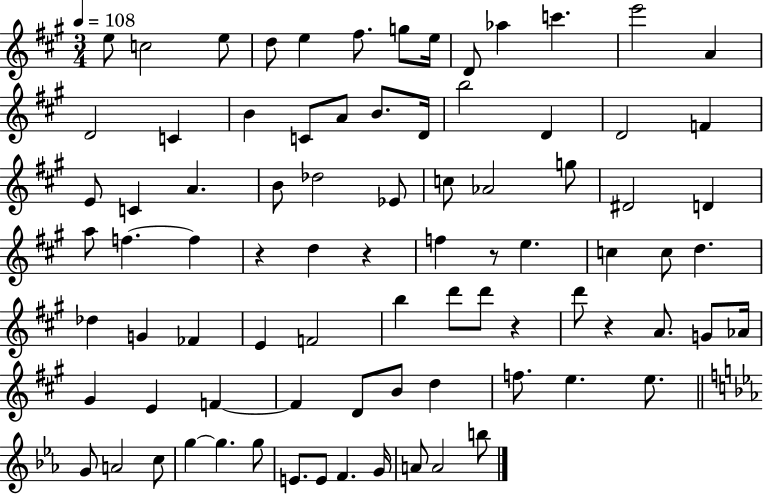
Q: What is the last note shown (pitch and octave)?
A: B5